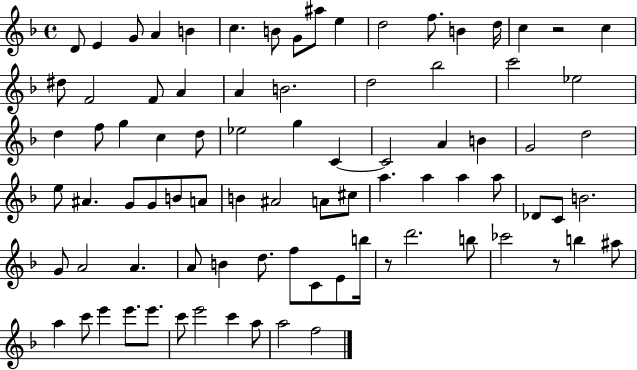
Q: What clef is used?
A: treble